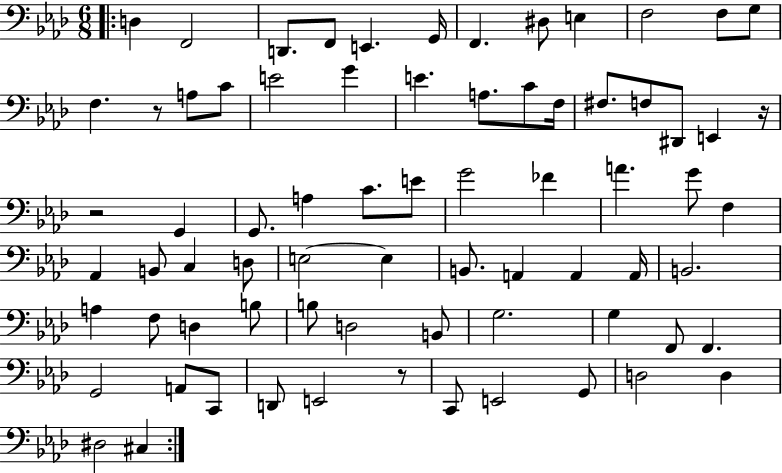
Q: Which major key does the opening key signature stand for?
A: Ab major